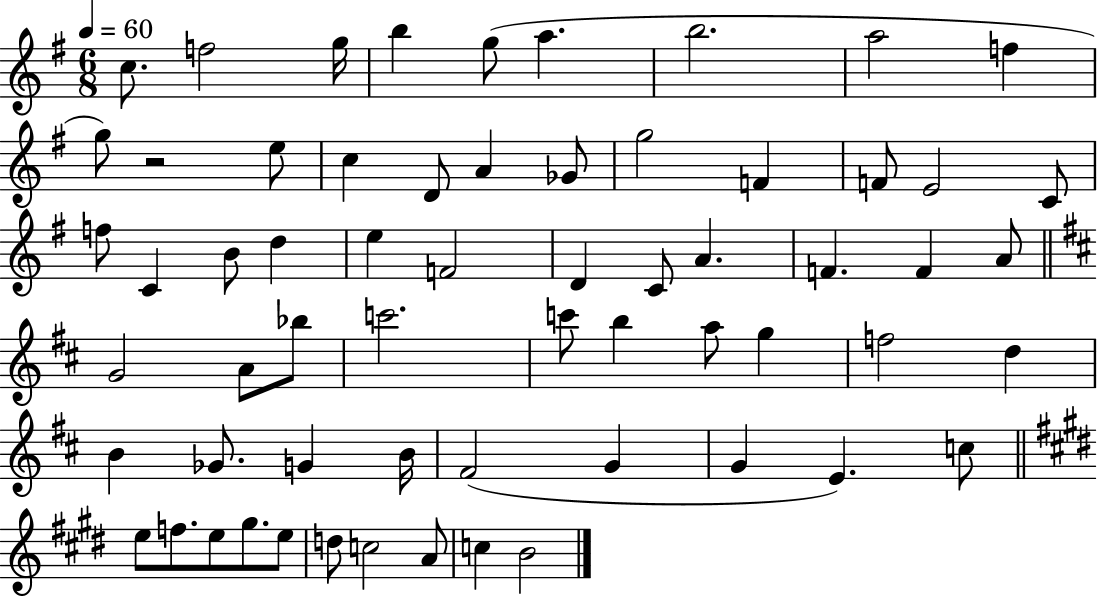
X:1
T:
M:6/8
L:1/8
Q:1/4=60
K:G
c3/2 =f4 g/2 | b2 (g a3 | b6 | a4 =f2 |
g) z4 e | c2 D A2 _G | g4 =F2 | =F E4 C |
=f C2 B d2 | e2 =F4 | D2 C A3 | =F3 =F2 A ||
K:Bm
G4 A _b | =c'6 | =c' b2 a g2 | =f4 d2 |
B2 _G3/2 =G2 B/2 | (F4 G2 | G2 E3) =c ||
K:E
e =f3/2 e g3/2 e | =d =c4 A | =c2 B4 |]